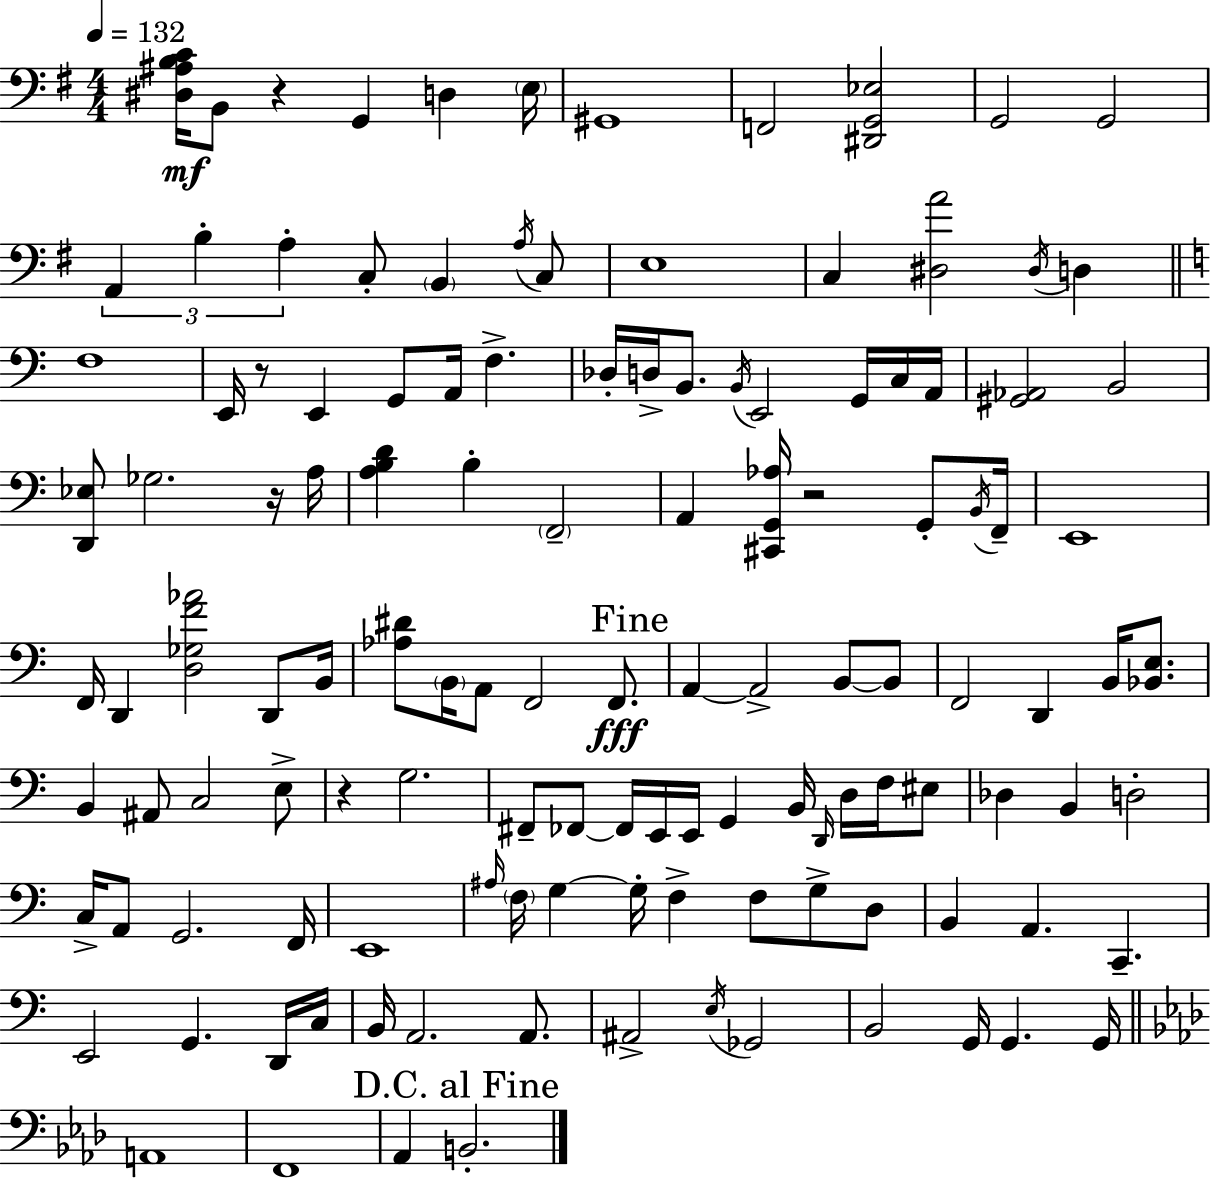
X:1
T:
M:4/4
L:1/8
Q:1/4=132
K:Em clef=bass
!mf![^D,^A,B,C]/2 B,, z2 G,,2 =D,2 E,/2 | ^G,,8 | =F,,4 [^D,,G,,_E,]4 | G,,4 G,,4 |
(3A,,2 .B,2 .A,2 .C, B,,2 {/A,/2} C, | E,8 | C,2 [^D,A]4 {/^D,/2} =D,2 ||
K:C clef=bass
F,8 | E,,/2 z E,,2 G,, A,,/2 !accent!F,3 | ._D,/2 !accent!=D,/2 B,,3/2 {/B,,/2} E,,4 G,,/2 C,/2 A,,/2 | [^G,,_A,,]4 B,,4 |
[D,,_E,] _G,6 z/2 A,/2 | [A,B,D]2 .B,2 !tenuto!F,,4 | A,,2 [^C,,G,,_A,]/2 z4 .G,, {/B,,/2} !tenuto!F,,/2 | E,,8 |
F,,/2 D,,2 [D,_G,F_A]4 D,, B,,/2 | [_A,^D] B,,/2 =A,, F,,4 !fff!F,,3/2 "^Fine"| A,,2- !accent!A,,4 B,,- B,, | F,,4 D,,2 B,,/2 [_B,,E,]3/2 |
B,,2 ^A,, C,4 !accent!E, | z2 G,6 | !tenuto!^F,, _F,,- _F,,/2 E,,/2 E,,/2 G,,2 B,,/2 {D,,/2} D,/2 =F,/2 ^E, | _D,2 B,,2 .=D,4 |
!accent!C,/2 A,, G,,6 F,,/2 | E,,8 | {^A,/2} F,/2 G,2- .G,/2 !accent!F,2 F, !accent!G, D, | B,,2 A,,3 !tenuto!C,,3 |
E,,4 G,,3 D,,/2 C,/2 | B,,/2 A,,6 A,,3/2 | !accent!^A,,4 {/E,/2} _G,,4 | B,,4 G,,/2 G,,3 G,,/2 ||
K:Ab clef=bass
=A,,8 | F,,8 | A,,2 .=B,,6 "^D.C. al Fine"|]